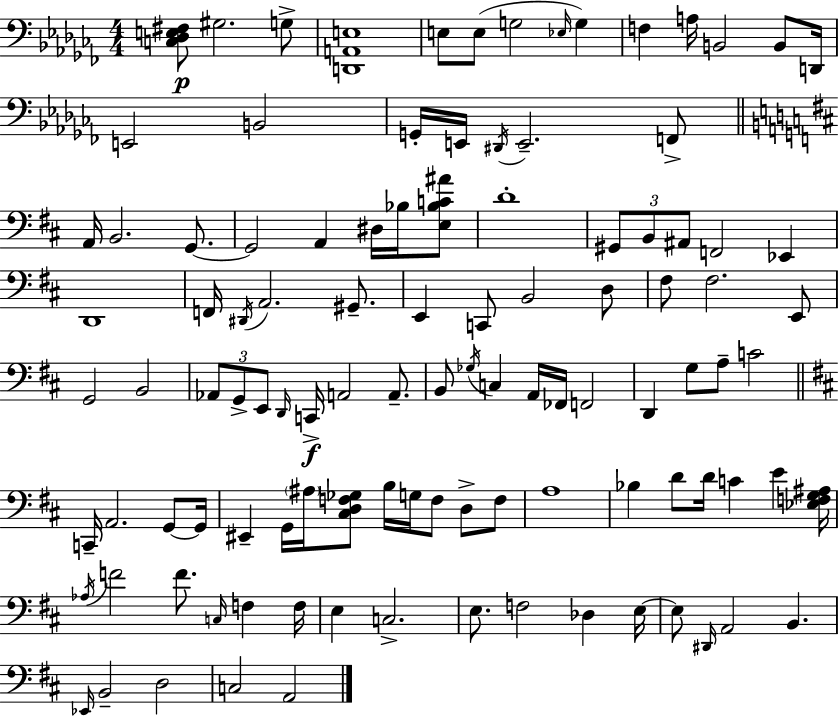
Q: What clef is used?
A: bass